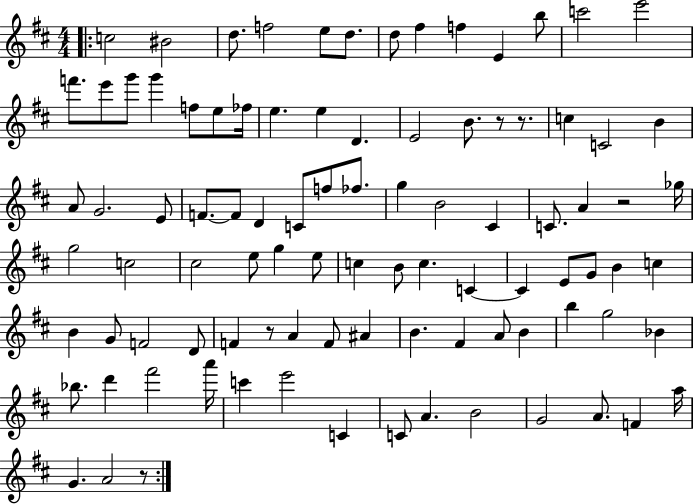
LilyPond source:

{
  \clef treble
  \numericTimeSignature
  \time 4/4
  \key d \major
  \repeat volta 2 { \bar ".|:" c''2 bis'2 | d''8. f''2 e''8 d''8. | d''8 fis''4 f''4 e'4 b''8 | c'''2 e'''2 | \break f'''8. e'''8 g'''8 g'''4 f''8 e''8 fes''16 | e''4. e''4 d'4. | e'2 b'8. r8 r8. | c''4 c'2 b'4 | \break a'8 g'2. e'8 | f'8.~ f'8 d'4 c'8 f''8 fes''8. | g''4 b'2 cis'4 | c'8. a'4 r2 ges''16 | \break g''2 c''2 | cis''2 e''8 g''4 e''8 | c''4 b'8 c''4. c'4~ | c'4 e'8 g'8 b'4 c''4 | \break b'4 g'8 f'2 d'8 | f'4 r8 a'4 f'8 ais'4 | b'4. fis'4 a'8 b'4 | b''4 g''2 bes'4 | \break bes''8. d'''4 fis'''2 a'''16 | c'''4 e'''2 c'4 | c'8 a'4. b'2 | g'2 a'8. f'4 a''16 | \break g'4. a'2 r8 | }
}